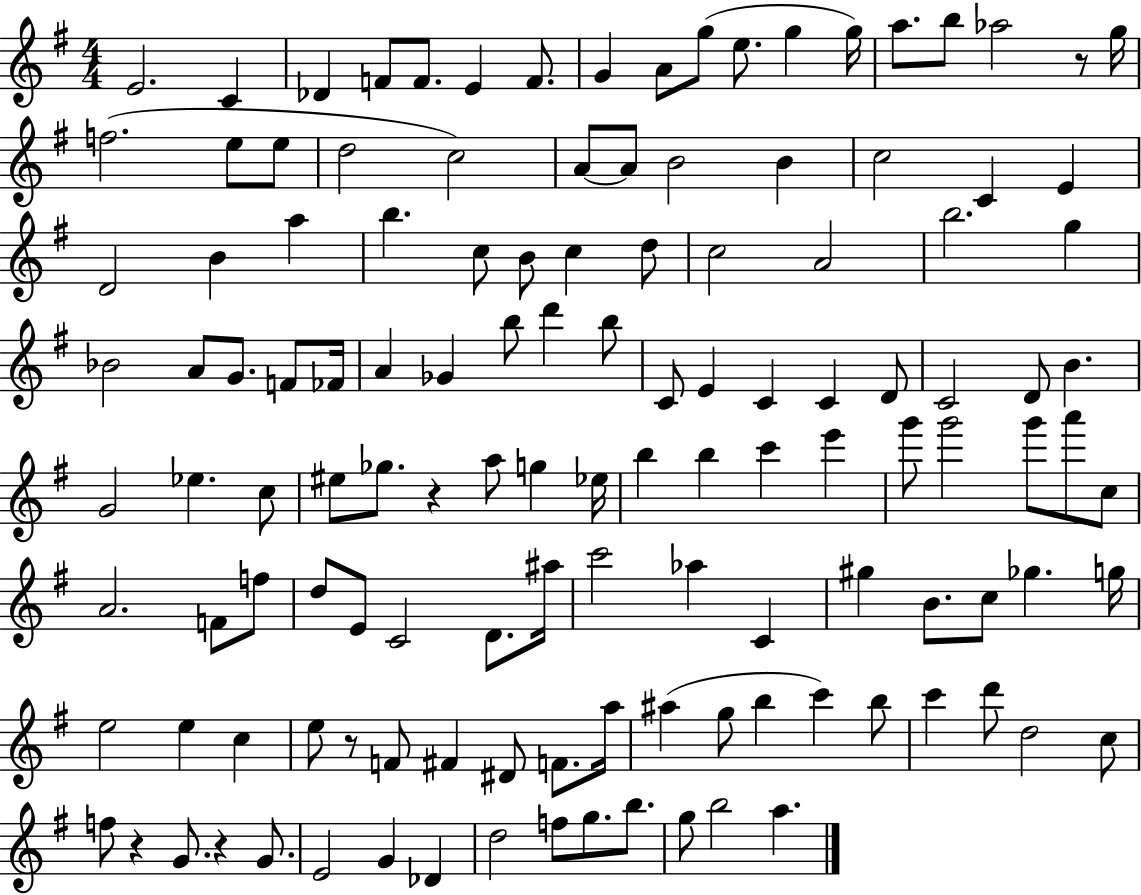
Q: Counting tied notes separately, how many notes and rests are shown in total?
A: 128